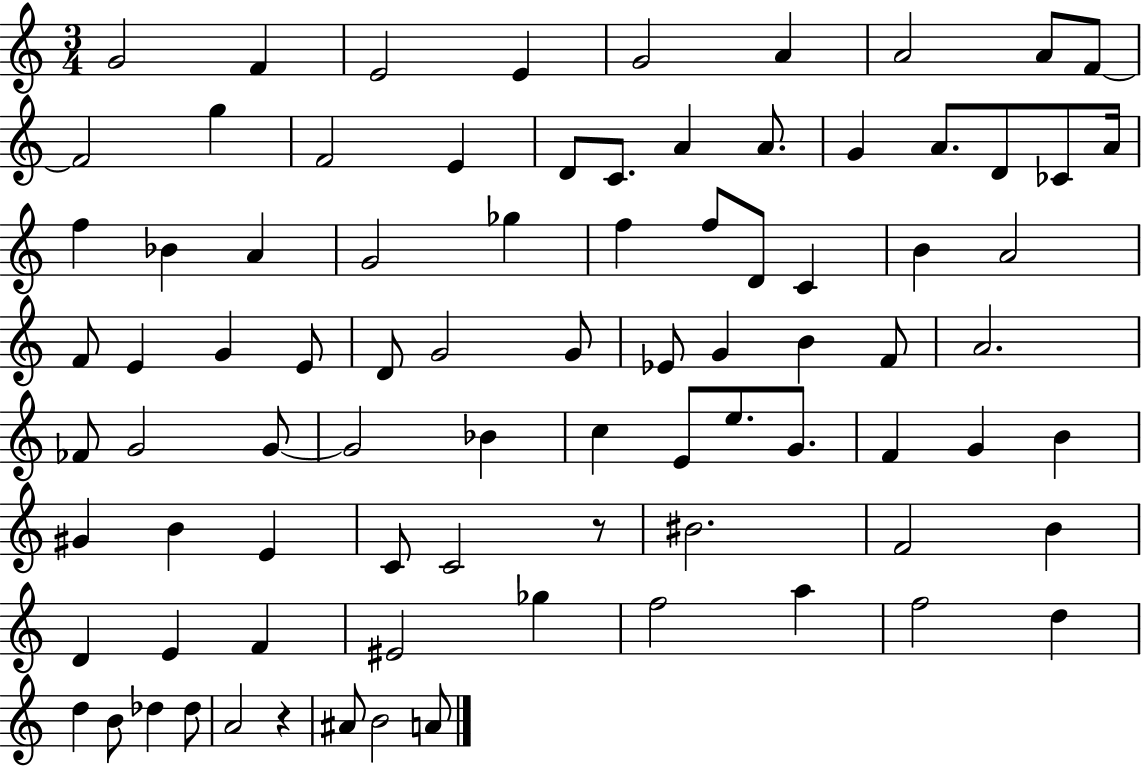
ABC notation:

X:1
T:
M:3/4
L:1/8
K:C
G4 F2 | E4 E2 | G4 A2 | A4 A F- |
F4 g2 | F4 E2 | D C3/2 A2 A3/2 | G2 A3/2 D _C A/2 |
f2 _B2 A2 | G4 _g2 | f2 f D C2 | B2 A4 |
F E2 G2 E | D G4 G | _E G2 B2 F | A6 |
_F G4 G- | G4 _B2 | c2 E e3/2 G3/2 | F2 G2 B2 |
^G2 B2 E2 | C C4 z | ^B6 | F4 B2 |
D2 E2 F2 | ^E4 _g2 | f4 a2 | f4 d2 |
d2 B _d2 _d | A4 z2 | ^A B4 =A |]